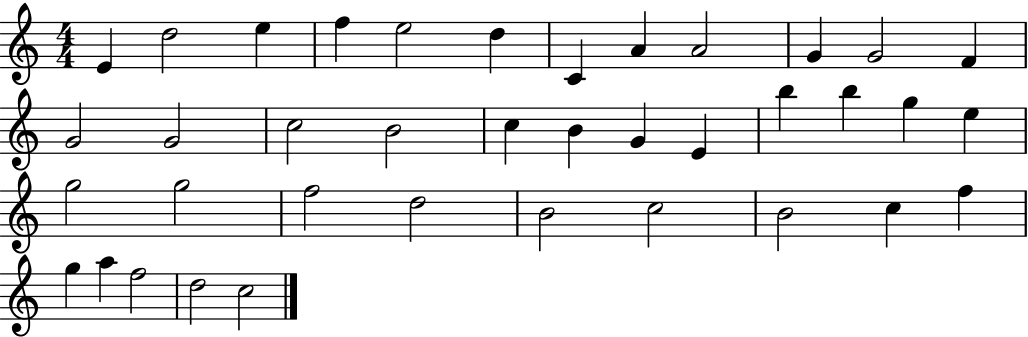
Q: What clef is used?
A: treble